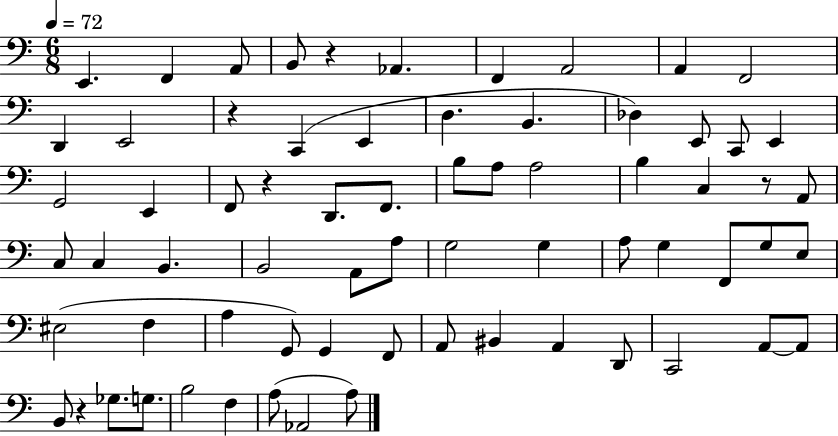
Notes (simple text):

E2/q. F2/q A2/e B2/e R/q Ab2/q. F2/q A2/h A2/q F2/h D2/q E2/h R/q C2/q E2/q D3/q. B2/q. Db3/q E2/e C2/e E2/q G2/h E2/q F2/e R/q D2/e. F2/e. B3/e A3/e A3/h B3/q C3/q R/e A2/e C3/e C3/q B2/q. B2/h A2/e A3/e G3/h G3/q A3/e G3/q F2/e G3/e E3/e E#3/h F3/q A3/q G2/e G2/q F2/e A2/e B#2/q A2/q D2/e C2/h A2/e A2/e B2/e R/q Gb3/e. G3/e. B3/h F3/q A3/e Ab2/h A3/e